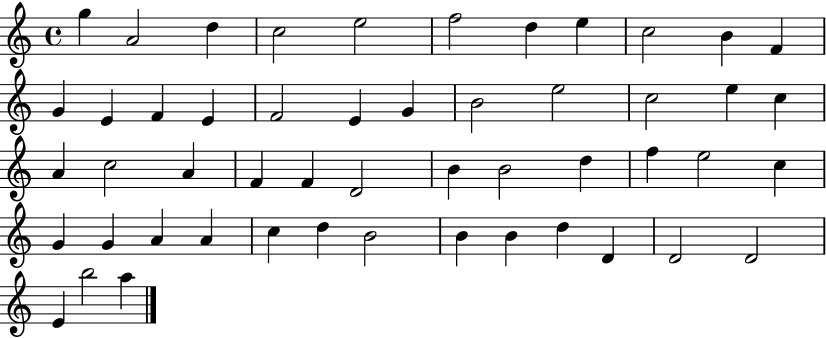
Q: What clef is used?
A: treble